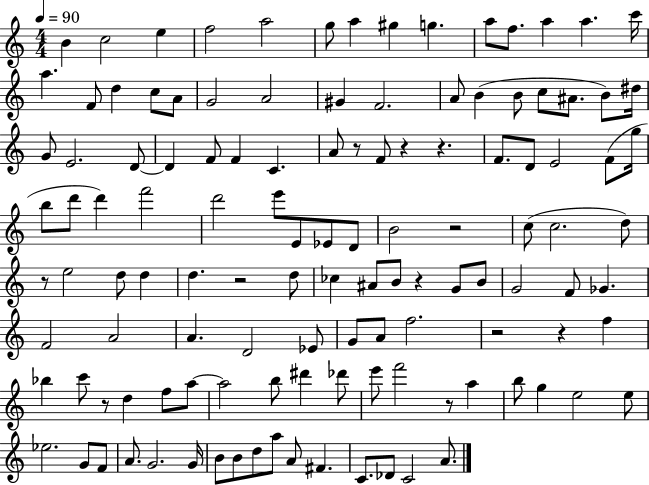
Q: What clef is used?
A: treble